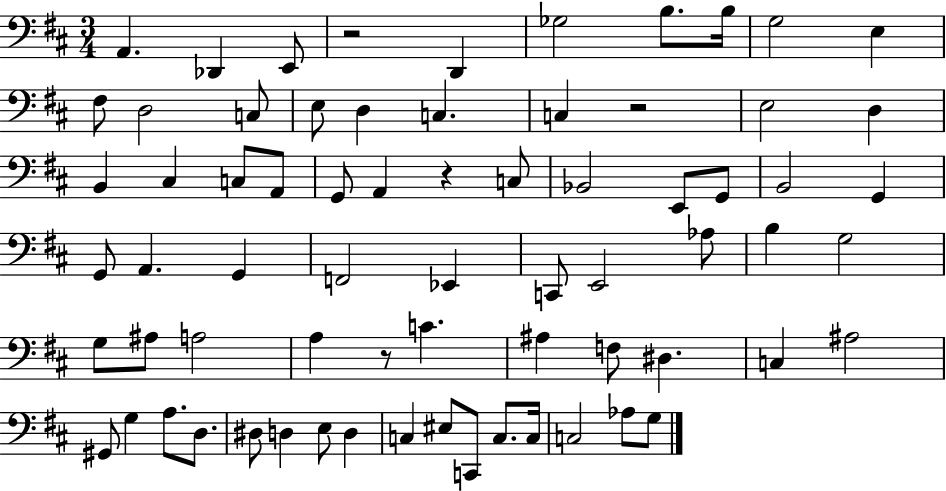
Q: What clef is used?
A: bass